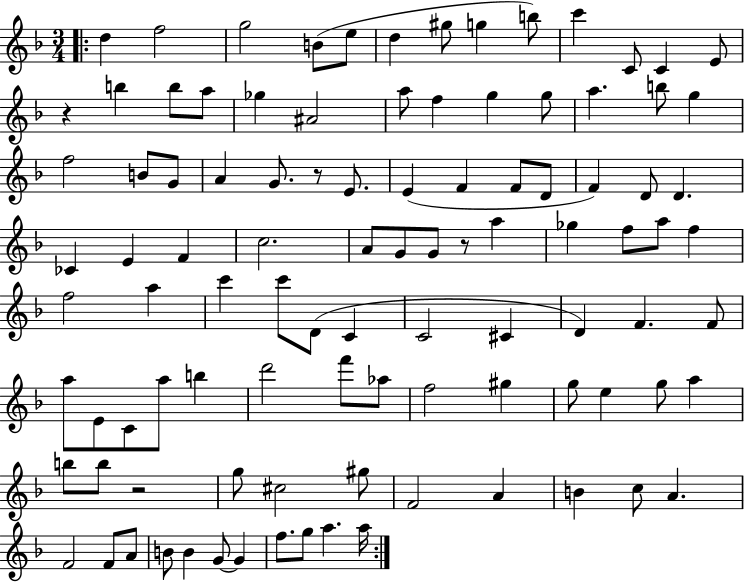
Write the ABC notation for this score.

X:1
T:
M:3/4
L:1/8
K:F
|: d2 f4 | g4 (=B e | d2 ^g =g2 =b) | c'2 C C2 E |
z2 =b2 =b a | _g2 ^A4 | a f2 g2 g | a3 =b g2 |
f4 =B G | A2 G3/2 z E3/2 | (E2 F2 F D | F2) D D3 |
_C2 E2 F2 | c6 | A G G z a2 | _g2 f a f2 |
f4 a2 | c'2 c' (D C2 | C4 ^C2 | D2) F3 F |
a E C a =b2 | d'4 f' _a | f4 ^g2 | g e2 g a2 |
=b =b z4 | g ^c4 ^g | F4 A2 | =B2 c A3 |
F4 F A | =B =B2 G- G2 | f3/2 g a3 a/2 :|